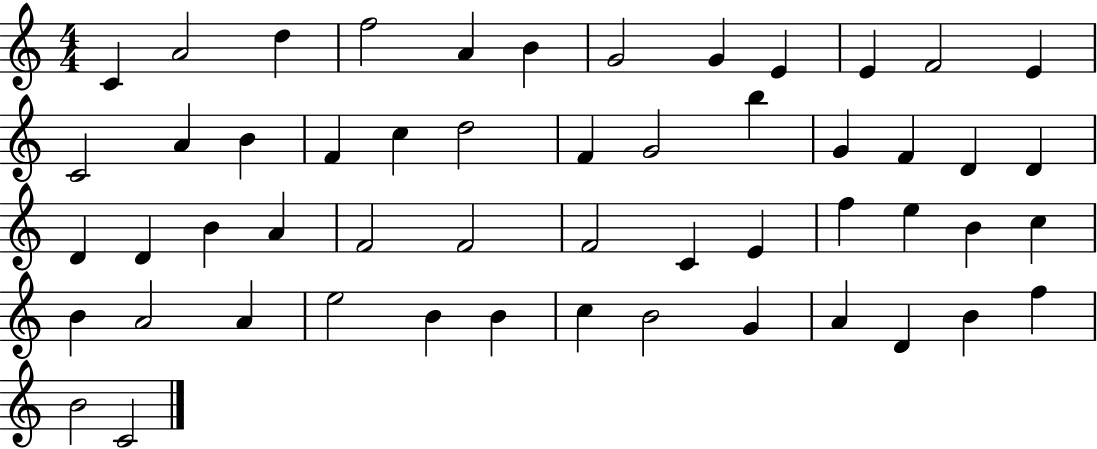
X:1
T:
M:4/4
L:1/8
K:C
C2 A4 d2 | f4 A2 B2 | G4 G2 E2 | E2 F4 E2 |
C4 A2 B2 | F2 c2 d4 | F2 G4 b2 | G2 F2 D2 D2 |
D2 D2 B2 A2 | F4 F4 | F4 C2 E2 | f2 e2 B2 c2 |
B2 A4 A2 | e4 B2 B2 | c2 B4 G2 | A2 D2 B2 f2 |
B4 C4 |]